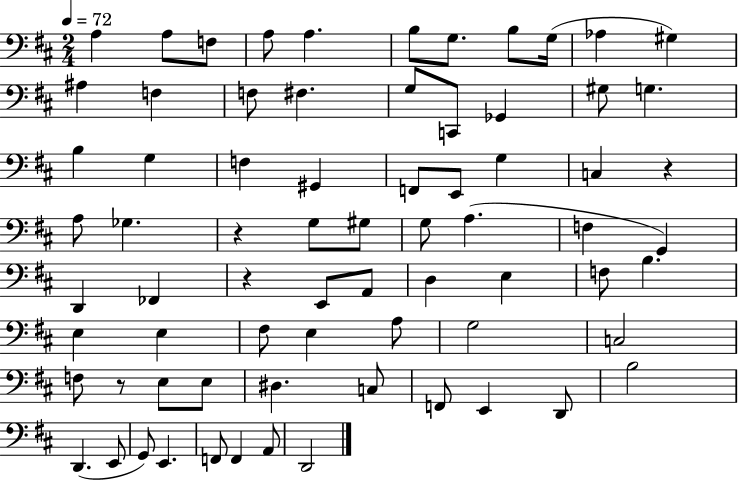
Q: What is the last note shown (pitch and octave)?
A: D2